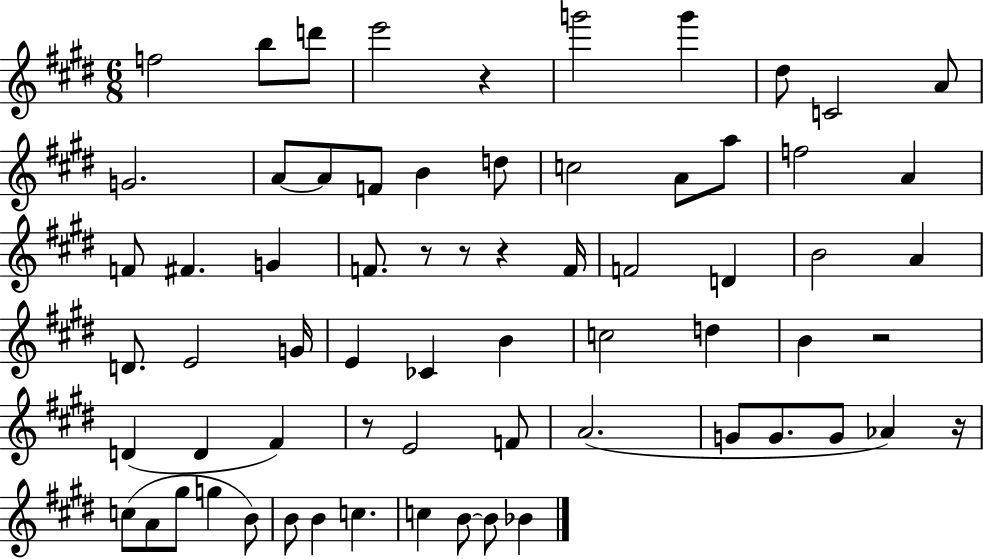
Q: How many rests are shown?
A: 7